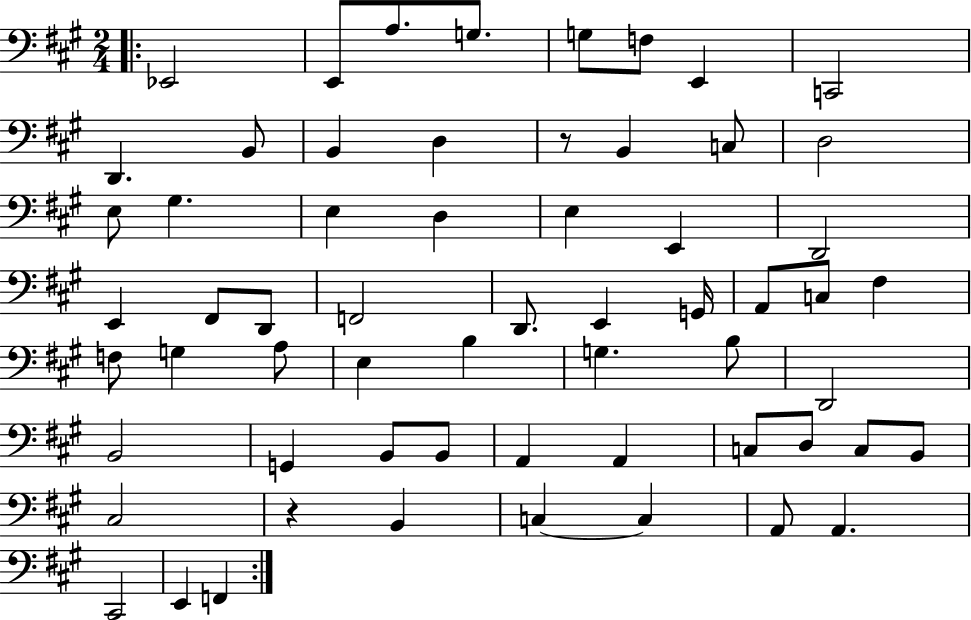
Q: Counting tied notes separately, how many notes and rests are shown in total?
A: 61